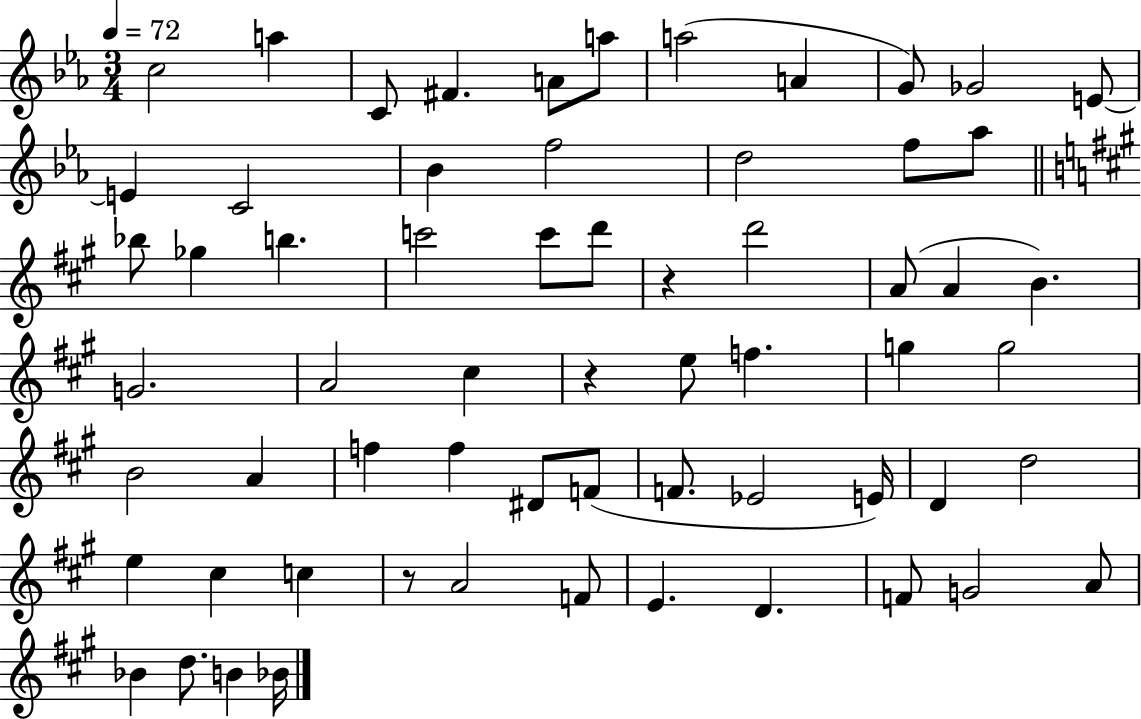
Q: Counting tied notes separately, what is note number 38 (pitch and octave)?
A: F5